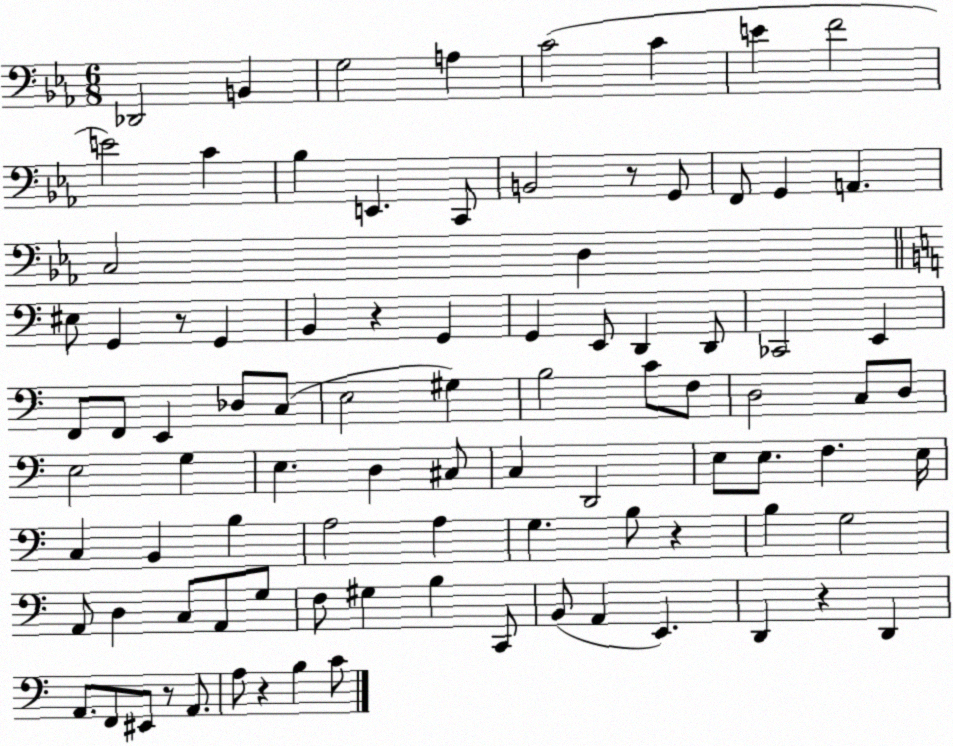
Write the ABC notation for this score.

X:1
T:
M:6/8
L:1/8
K:Eb clef=bass
_D,,4 =B,,2 | G,4 =A,2 | (C4 C2 | =E2 F4 |
=E4) C2 | B,2 =E,,3 C,, | =B,,4 z G,, | F,, G,,2 =A,,3 |
C,4 D,2 ||
K:C clef=bass
^E, G,,2 z G,,2 | B,,2 z2 G,,2 | G,,2 E,, D,,2 D,, | _C,,4 E,,2 |
F,, F,, E,,2 _D, (C, | E,4 ^G,2) | B,4 C F, | D,4 C, D, |
E,4 G,2 | E,3 D,2 ^C, | C,2 D,,4 | E, E,3/2 F,3 E,/2 |
C,2 B,,2 B,2 | A,4 A,2 | G,3 B, z2 | B,2 G,4 |
A,, D,2 C, A,, G, | F, ^G,2 B,2 C,, | (B,, A,,2 E,,3) | D,,2 z2 D,,2 |
A,,3/2 F,, ^E,, z A,,3/2 | A, z2 B,2 C |]